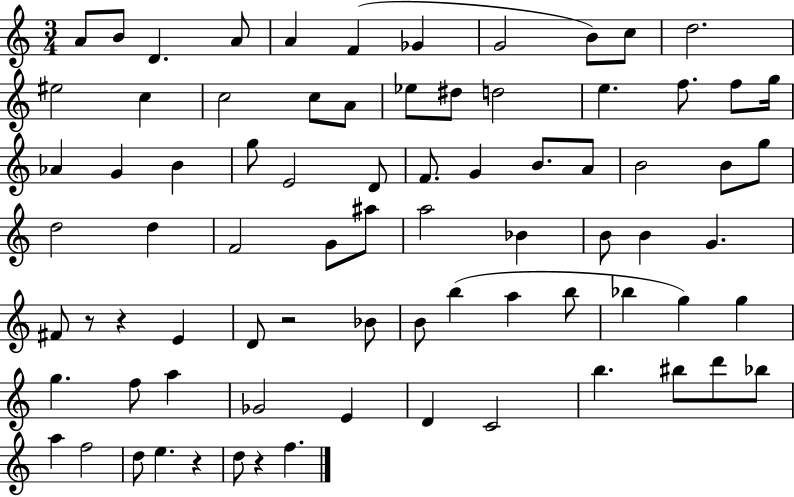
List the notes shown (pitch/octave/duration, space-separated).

A4/e B4/e D4/q. A4/e A4/q F4/q Gb4/q G4/h B4/e C5/e D5/h. E#5/h C5/q C5/h C5/e A4/e Eb5/e D#5/e D5/h E5/q. F5/e. F5/e G5/s Ab4/q G4/q B4/q G5/e E4/h D4/e F4/e. G4/q B4/e. A4/e B4/h B4/e G5/e D5/h D5/q F4/h G4/e A#5/e A5/h Bb4/q B4/e B4/q G4/q. F#4/e R/e R/q E4/q D4/e R/h Bb4/e B4/e B5/q A5/q B5/e Bb5/q G5/q G5/q G5/q. F5/e A5/q Gb4/h E4/q D4/q C4/h B5/q. B#5/e D6/e Bb5/e A5/q F5/h D5/e E5/q. R/q D5/e R/q F5/q.